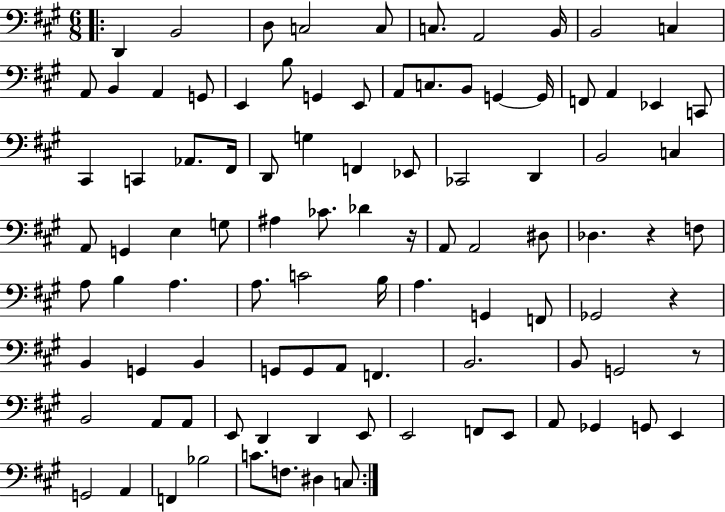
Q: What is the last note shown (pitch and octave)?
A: C3